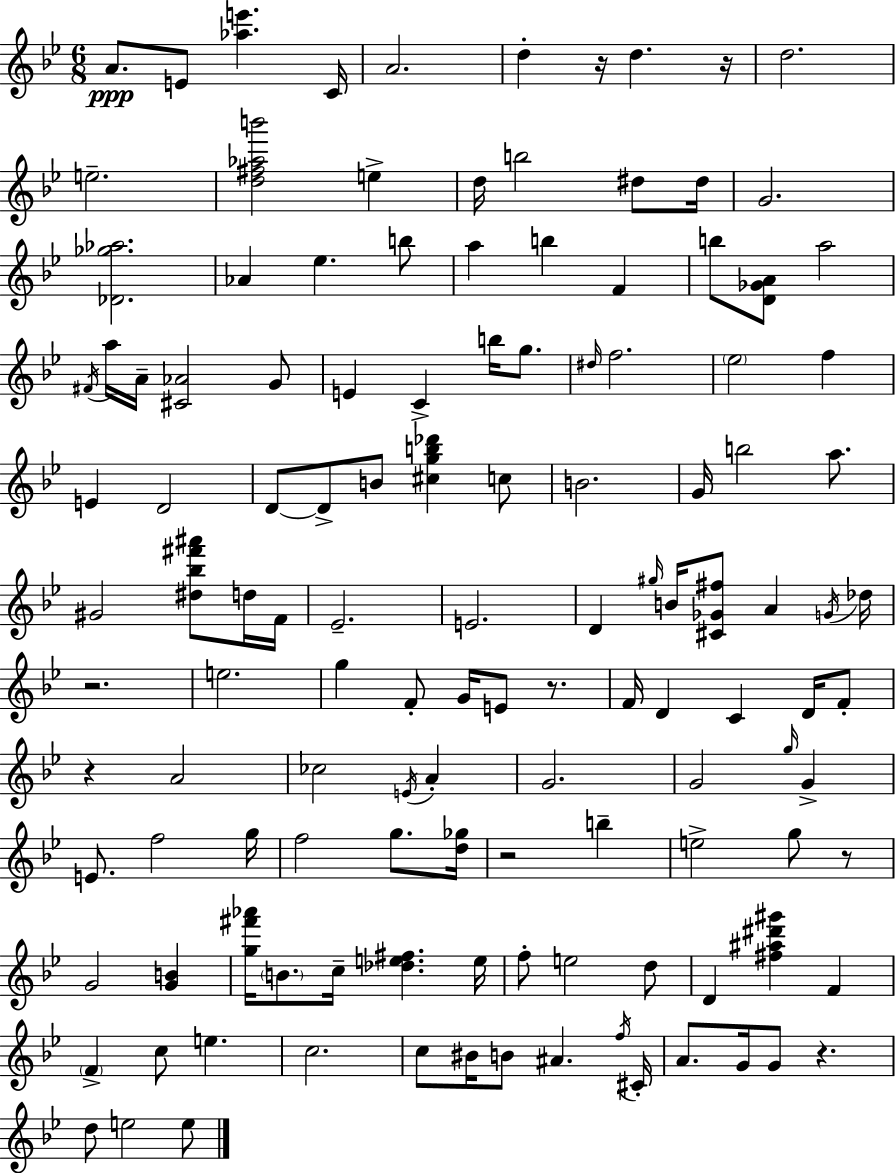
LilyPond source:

{
  \clef treble
  \numericTimeSignature
  \time 6/8
  \key g \minor
  a'8.\ppp e'8 <aes'' e'''>4. c'16 | a'2. | d''4-. r16 d''4. r16 | d''2. | \break e''2.-- | <d'' fis'' aes'' b'''>2 e''4-> | d''16 b''2 dis''8 dis''16 | g'2. | \break <des' ges'' aes''>2. | aes'4 ees''4. b''8 | a''4 b''4 f'4 | b''8 <d' ges' a'>8 a''2 | \break \acciaccatura { fis'16 } a''16 a'16-- <cis' aes'>2 g'8 | e'4 c'4-> b''16 g''8. | \grace { dis''16 } f''2. | \parenthesize ees''2 f''4 | \break e'4 d'2 | d'8~ d'8-> b'8 <cis'' g'' b'' des'''>4 c''8 | b'2. | g'16 b''2 a''8. | \break gis'2 <dis'' bes'' fis''' ais'''>8 d''16 f'16 | ees'2.-- | e'2. | d'4 \grace { gis''16 } b'16 <cis' ges' fis''>8 a'4 \acciaccatura { g'16 } des''16 | \break r2. | e''2. | g''4 f'8-. g'16 e'8 r8. | f'16 d'4 c'4 d'16 f'8-. | \break r4 a'2 | ces''2 \acciaccatura { e'16 } a'4-. | g'2. | g'2 \grace { g''16 } g'4-> | \break e'8. f''2 g''16 | f''2 g''8. <d'' ges''>16 | r2 b''4-- | e''2-> g''8 r8 | \break g'2 <g' b'>4 | <g'' fis''' aes'''>16 \parenthesize b'8. c''16-- <des'' e'' fis''>4. e''16 | f''8-. e''2 d''8 | d'4 <fis'' ais'' dis''' gis'''>4 f'4 | \break \parenthesize f'4-> c''8 e''4. | c''2. | c''8 bis'16 b'8 ais'4. \acciaccatura { f''16 } cis'16-. | a'8. g'16 g'8 r4. | \break d''8 e''2 e''8 | \bar "|."
}